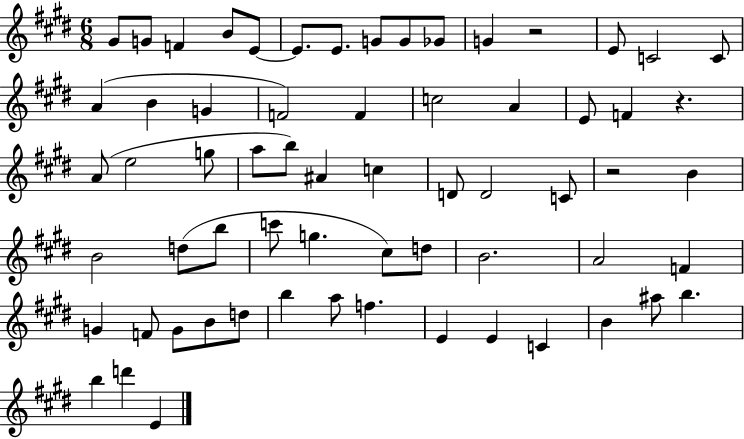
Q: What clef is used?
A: treble